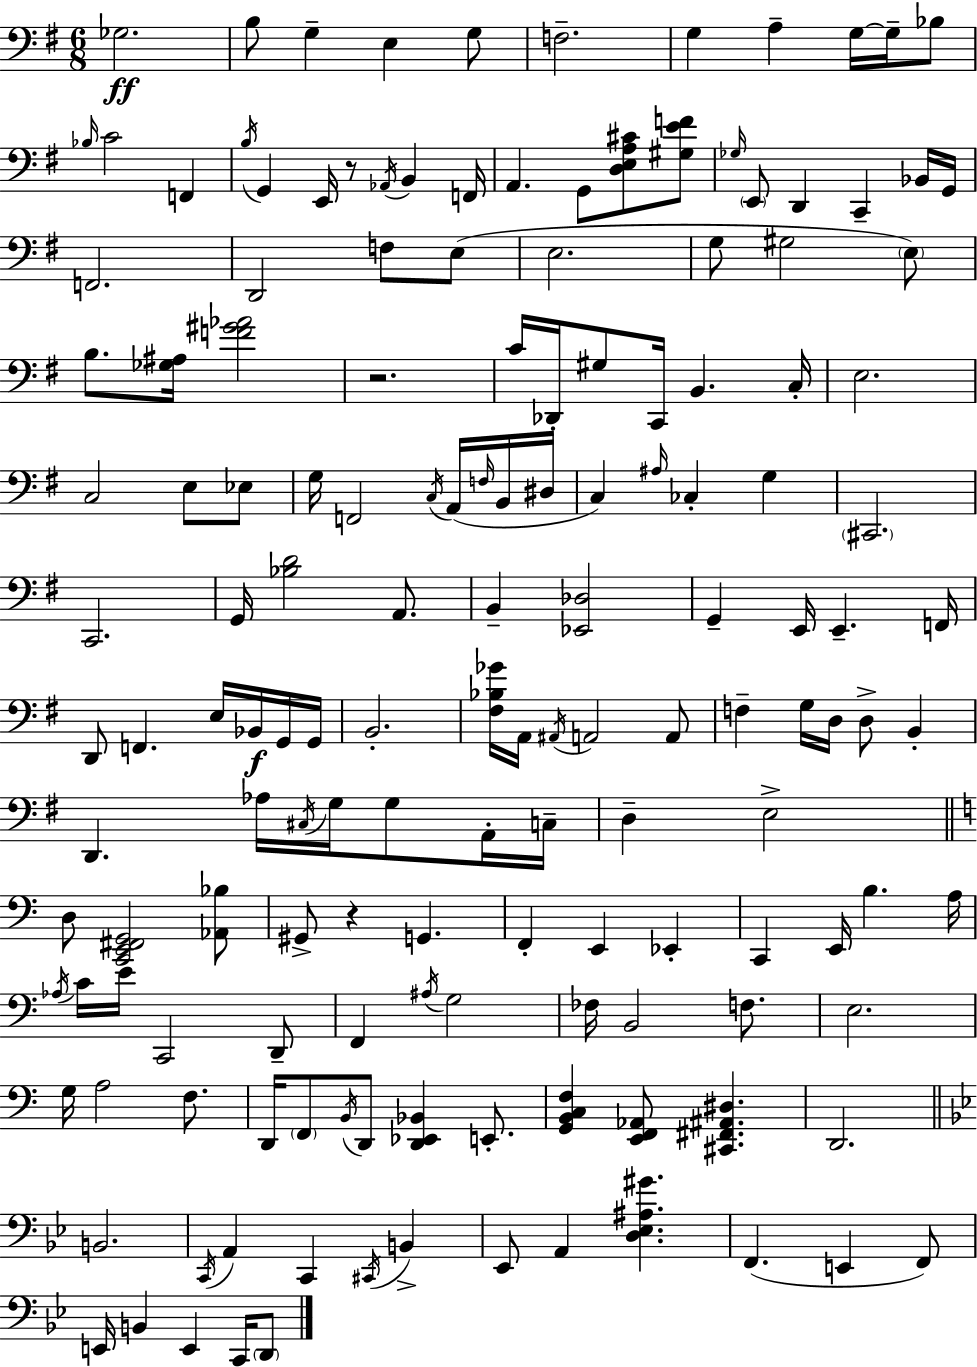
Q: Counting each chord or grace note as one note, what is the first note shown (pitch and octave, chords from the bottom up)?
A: Gb3